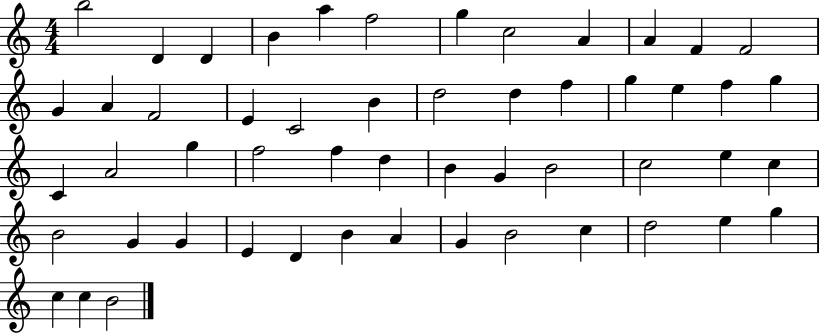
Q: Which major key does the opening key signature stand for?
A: C major